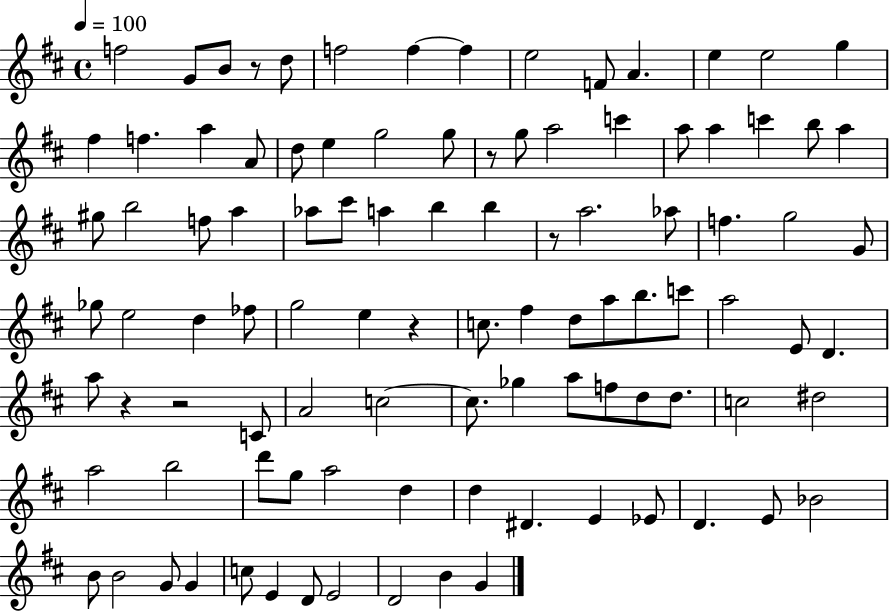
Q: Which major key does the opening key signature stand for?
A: D major